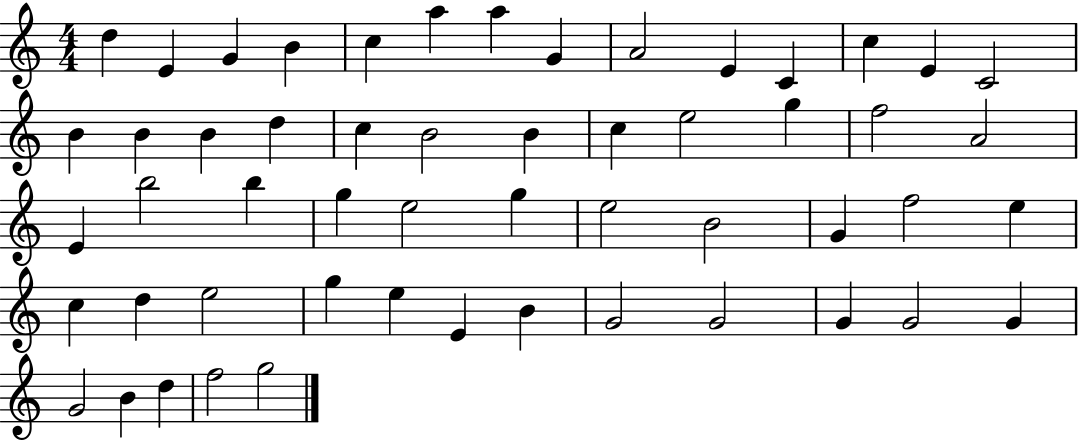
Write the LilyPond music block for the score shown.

{
  \clef treble
  \numericTimeSignature
  \time 4/4
  \key c \major
  d''4 e'4 g'4 b'4 | c''4 a''4 a''4 g'4 | a'2 e'4 c'4 | c''4 e'4 c'2 | \break b'4 b'4 b'4 d''4 | c''4 b'2 b'4 | c''4 e''2 g''4 | f''2 a'2 | \break e'4 b''2 b''4 | g''4 e''2 g''4 | e''2 b'2 | g'4 f''2 e''4 | \break c''4 d''4 e''2 | g''4 e''4 e'4 b'4 | g'2 g'2 | g'4 g'2 g'4 | \break g'2 b'4 d''4 | f''2 g''2 | \bar "|."
}